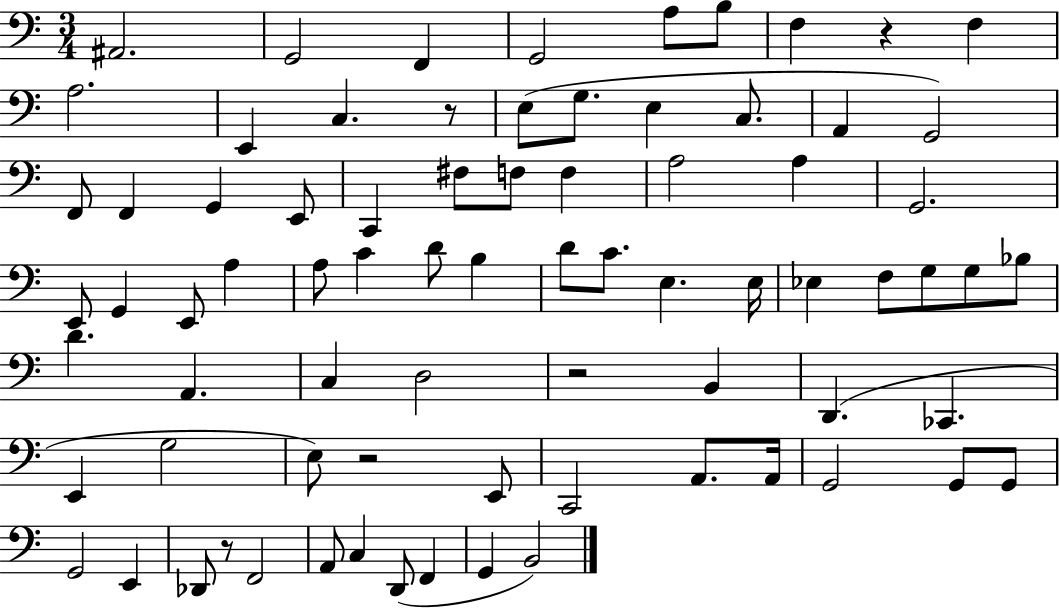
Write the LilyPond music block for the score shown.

{
  \clef bass
  \numericTimeSignature
  \time 3/4
  \key c \major
  ais,2. | g,2 f,4 | g,2 a8 b8 | f4 r4 f4 | \break a2. | e,4 c4. r8 | e8( g8. e4 c8. | a,4 g,2) | \break f,8 f,4 g,4 e,8 | c,4 fis8 f8 f4 | a2 a4 | g,2. | \break e,8 g,4 e,8 a4 | a8 c'4 d'8 b4 | d'8 c'8. e4. e16 | ees4 f8 g8 g8 bes8 | \break d'4. a,4. | c4 d2 | r2 b,4 | d,4.( ces,4. | \break e,4 g2 | e8) r2 e,8 | c,2 a,8. a,16 | g,2 g,8 g,8 | \break g,2 e,4 | des,8 r8 f,2 | a,8 c4 d,8( f,4 | g,4 b,2) | \break \bar "|."
}